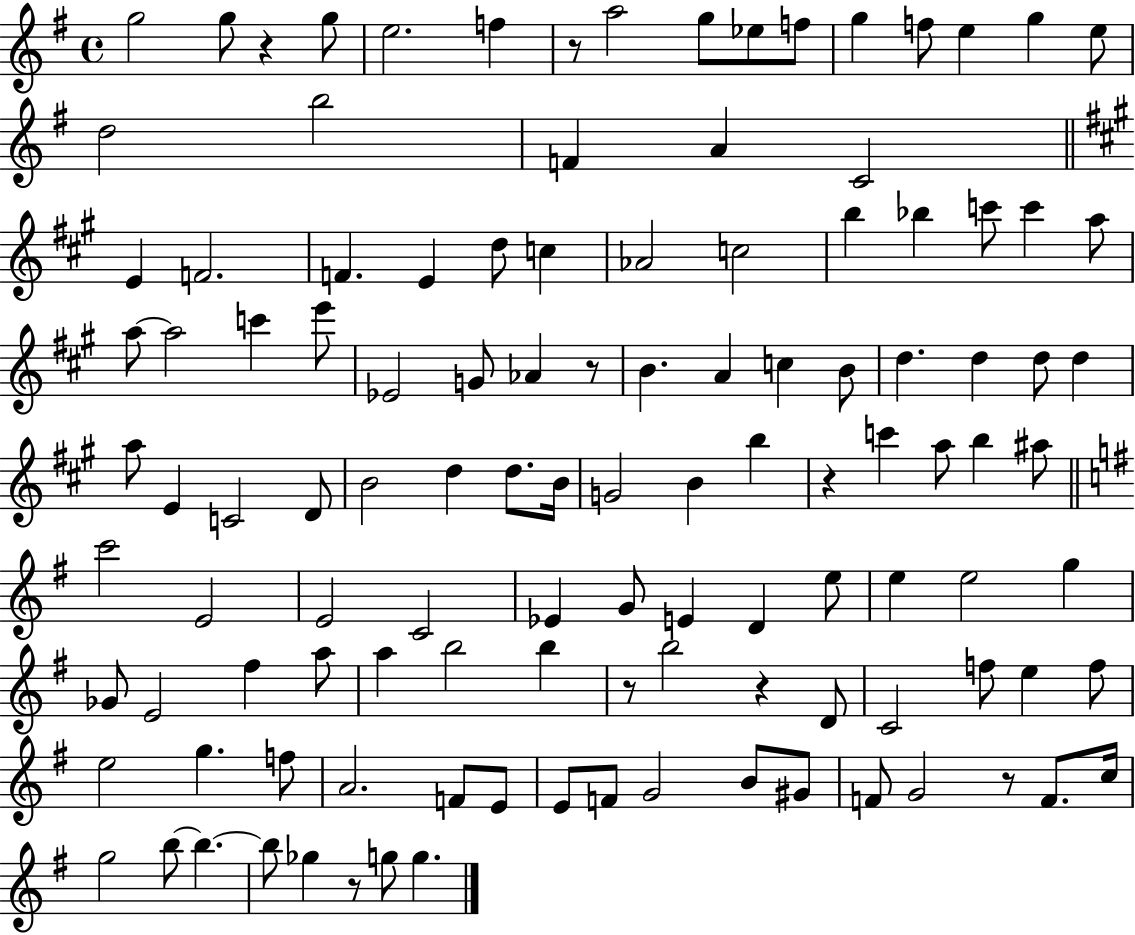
{
  \clef treble
  \time 4/4
  \defaultTimeSignature
  \key g \major
  g''2 g''8 r4 g''8 | e''2. f''4 | r8 a''2 g''8 ees''8 f''8 | g''4 f''8 e''4 g''4 e''8 | \break d''2 b''2 | f'4 a'4 c'2 | \bar "||" \break \key a \major e'4 f'2. | f'4. e'4 d''8 c''4 | aes'2 c''2 | b''4 bes''4 c'''8 c'''4 a''8 | \break a''8~ a''2 c'''4 e'''8 | ees'2 g'8 aes'4 r8 | b'4. a'4 c''4 b'8 | d''4. d''4 d''8 d''4 | \break a''8 e'4 c'2 d'8 | b'2 d''4 d''8. b'16 | g'2 b'4 b''4 | r4 c'''4 a''8 b''4 ais''8 | \break \bar "||" \break \key g \major c'''2 e'2 | e'2 c'2 | ees'4 g'8 e'4 d'4 e''8 | e''4 e''2 g''4 | \break ges'8 e'2 fis''4 a''8 | a''4 b''2 b''4 | r8 b''2 r4 d'8 | c'2 f''8 e''4 f''8 | \break e''2 g''4. f''8 | a'2. f'8 e'8 | e'8 f'8 g'2 b'8 gis'8 | f'8 g'2 r8 f'8. c''16 | \break g''2 b''8~ b''4.~ | b''8 ges''4 r8 g''8 g''4. | \bar "|."
}